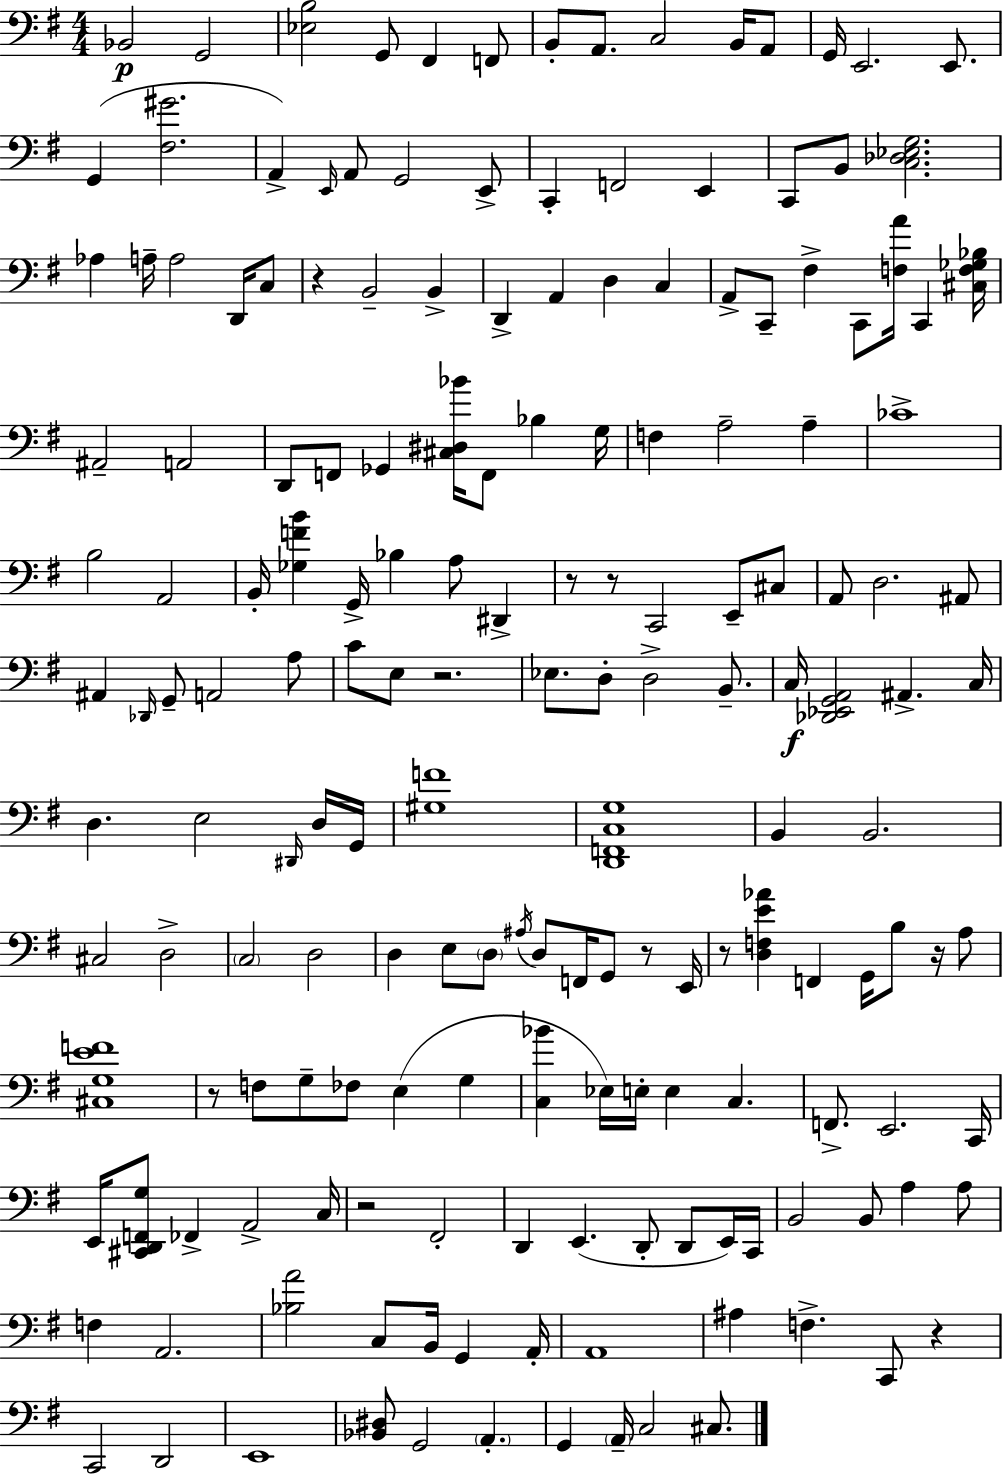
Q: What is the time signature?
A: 4/4